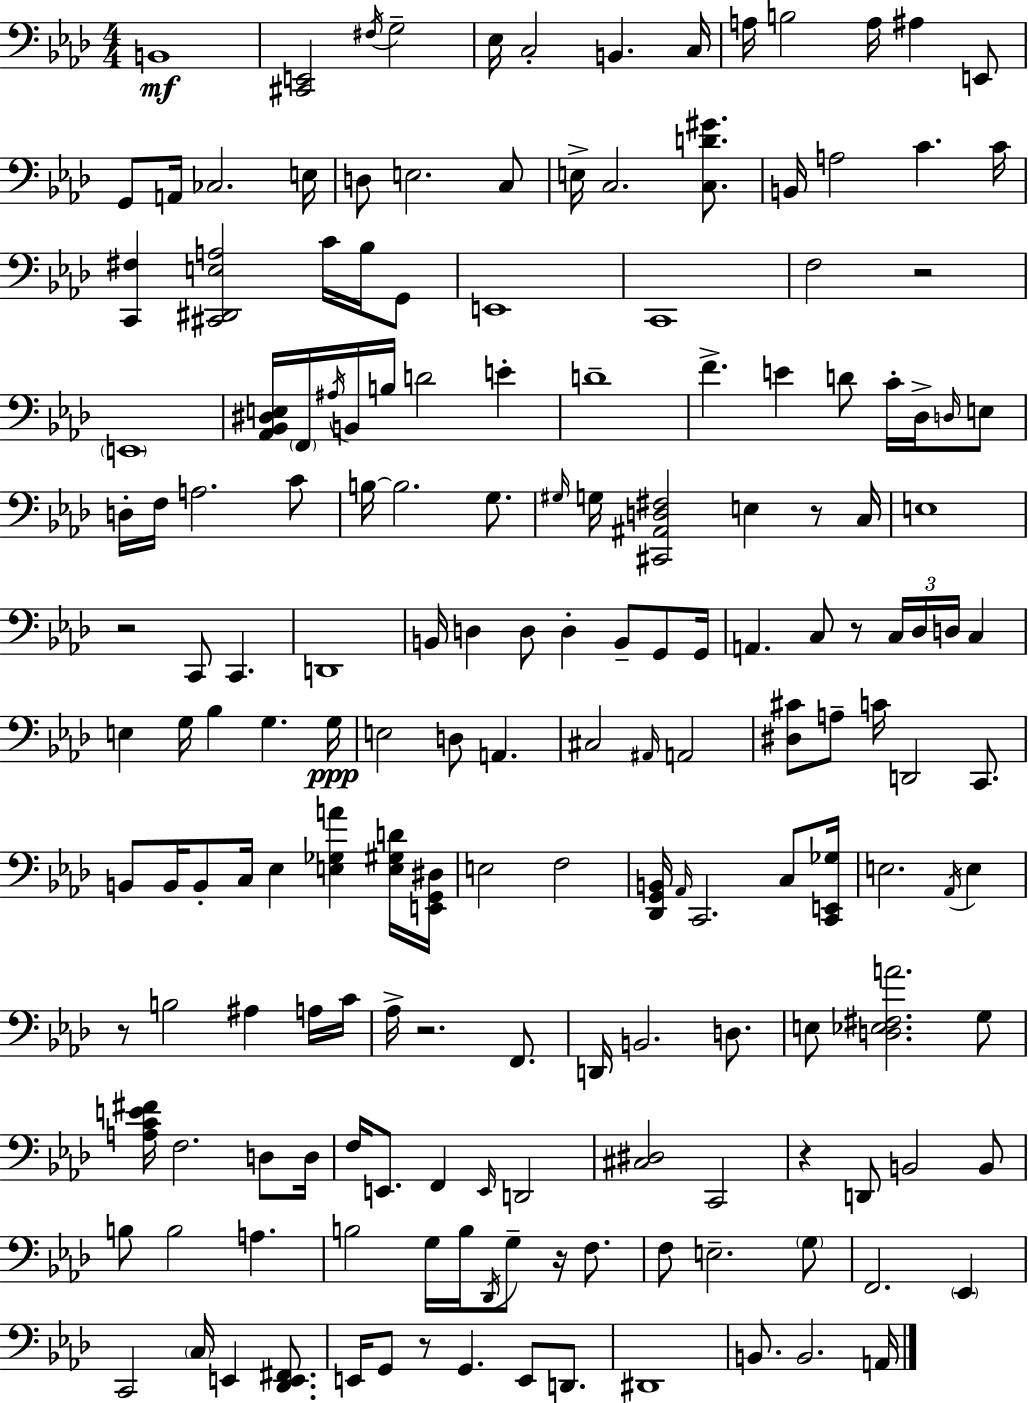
{
  \clef bass
  \numericTimeSignature
  \time 4/4
  \key f \minor
  b,1\mf | <cis, e,>2 \acciaccatura { fis16 } g2-- | ees16 c2-. b,4. c16 | a16 b2 a16 ais4 e,8 | \break g,8 a,16 ces2. e16 | d8 e2. c8 | e16-> c2. <c d' gis'>8. | b,16 a2 c'4. c'16 | \break <c, fis>4 <cis, dis, e a>2 c'16 bes16 g,8 | e,1 | c,1 | f2 r2 | \break \parenthesize e,1 | <aes, bes, dis e>16 \parenthesize f,16 \acciaccatura { ais16 } b,16 b16 d'2 e'4-. | d'1-- | f'4.-> e'4 d'8 c'16-. des16-> \grace { d16 } e8 | \break d16-. f16 a2. c'8 | b16~ b2. g8. | \grace { gis16 } g16 <cis, ais, d fis>2 e4 r8 c16 | e1 | \break r2 c,8 c,4. | d,1 | b,16 d4 d8 d4-. b,8-- g,8 g,16 | a,4. c8 r8 \tuplet 3/2 { c16 des16 d16 } c4 | \break e4 g16 bes4 g4. g16\ppp | e2 d8 a,4. | cis2 \grace { ais,16 } a,2 | <dis cis'>8 a8-- c'16 d,2 c,8. | \break b,8 b,16 b,8-. c16 ees4 <e ges a'>4 <e gis d'>16 <e, g, dis>16 | e2 f2 | <des, g, b,>16 \grace { aes,16 } c,2. c8 <c, e, ges>16 | e2. \acciaccatura { aes,16 } e4 | \break r8 b2 ais4 a16 c'16 | aes16-> r2. f,8. | d,16 b,2. d8. | e8 <d ees fis a'>2. g8 | \break <a c' e' fis'>16 f2. d8 d16 | f16 e,8. f,4 \grace { e,16 } d,2 | <cis dis>2 c,2 | r4 d,8 b,2 b,8 | \break b8 b2 a4. | b2 g16 b16 \acciaccatura { des,16 } g8-- r16 f8. | f8 e2.-- \parenthesize g8 | f,2. \parenthesize ees,4 | \break c,2 \parenthesize c16 e,4 <des, e, fis,>8. | e,16 g,8 r8 g,4. e,8 d,8. | dis,1 | b,8. b,2. a,16 | \break \bar "|."
}